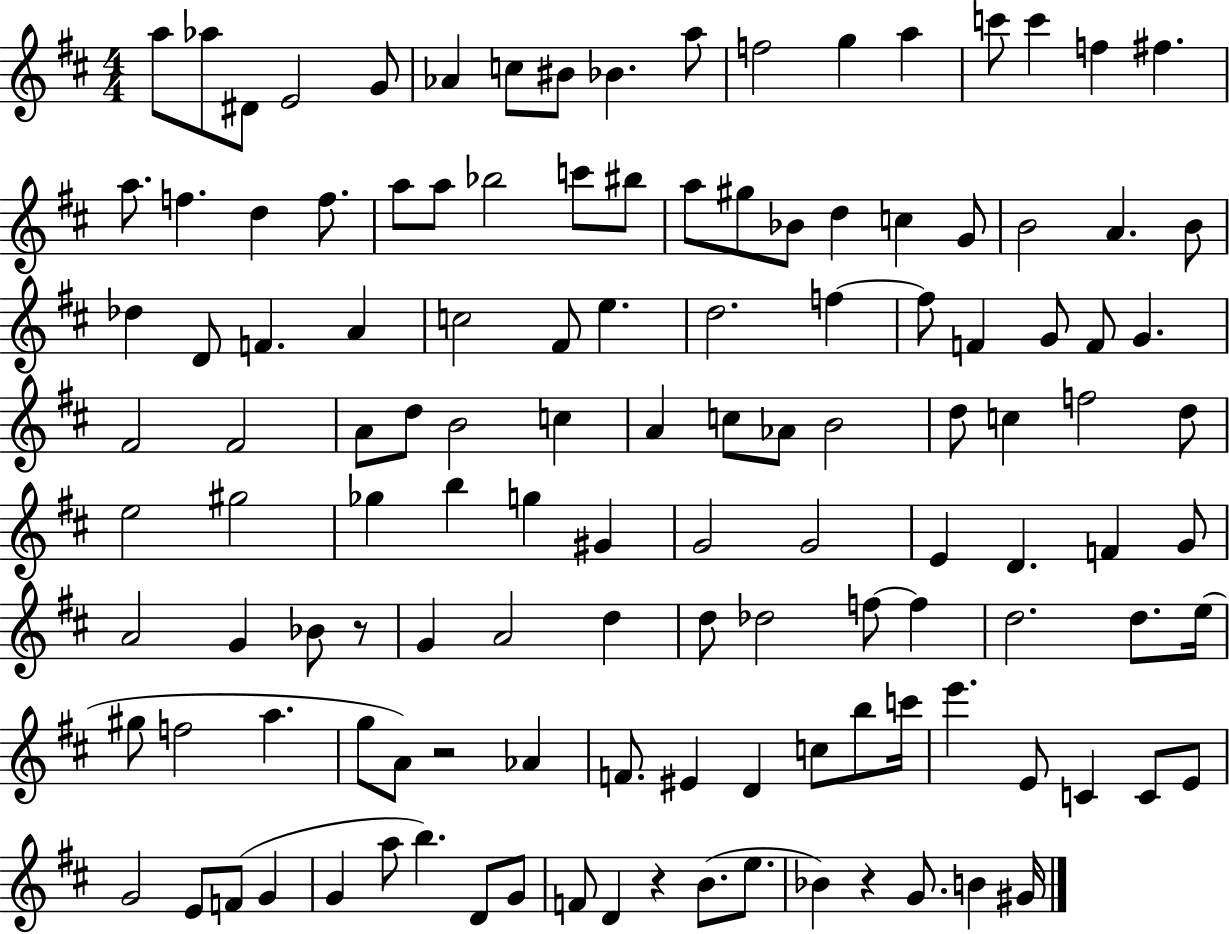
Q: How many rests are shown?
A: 4